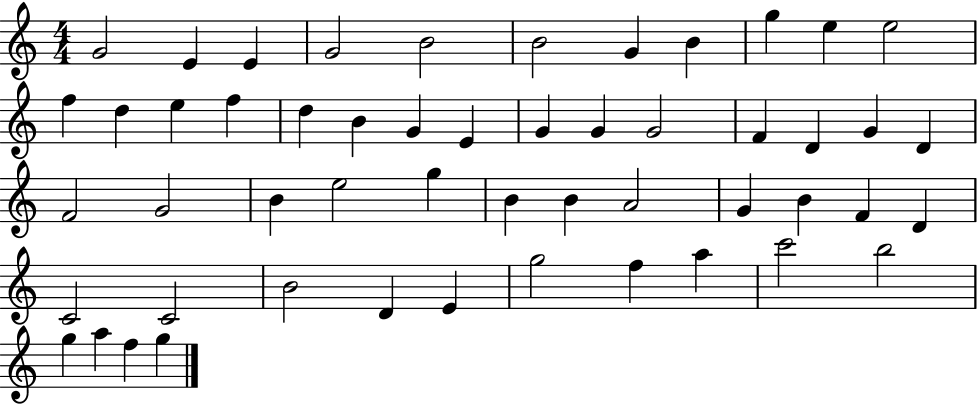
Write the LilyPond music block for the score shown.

{
  \clef treble
  \numericTimeSignature
  \time 4/4
  \key c \major
  g'2 e'4 e'4 | g'2 b'2 | b'2 g'4 b'4 | g''4 e''4 e''2 | \break f''4 d''4 e''4 f''4 | d''4 b'4 g'4 e'4 | g'4 g'4 g'2 | f'4 d'4 g'4 d'4 | \break f'2 g'2 | b'4 e''2 g''4 | b'4 b'4 a'2 | g'4 b'4 f'4 d'4 | \break c'2 c'2 | b'2 d'4 e'4 | g''2 f''4 a''4 | c'''2 b''2 | \break g''4 a''4 f''4 g''4 | \bar "|."
}